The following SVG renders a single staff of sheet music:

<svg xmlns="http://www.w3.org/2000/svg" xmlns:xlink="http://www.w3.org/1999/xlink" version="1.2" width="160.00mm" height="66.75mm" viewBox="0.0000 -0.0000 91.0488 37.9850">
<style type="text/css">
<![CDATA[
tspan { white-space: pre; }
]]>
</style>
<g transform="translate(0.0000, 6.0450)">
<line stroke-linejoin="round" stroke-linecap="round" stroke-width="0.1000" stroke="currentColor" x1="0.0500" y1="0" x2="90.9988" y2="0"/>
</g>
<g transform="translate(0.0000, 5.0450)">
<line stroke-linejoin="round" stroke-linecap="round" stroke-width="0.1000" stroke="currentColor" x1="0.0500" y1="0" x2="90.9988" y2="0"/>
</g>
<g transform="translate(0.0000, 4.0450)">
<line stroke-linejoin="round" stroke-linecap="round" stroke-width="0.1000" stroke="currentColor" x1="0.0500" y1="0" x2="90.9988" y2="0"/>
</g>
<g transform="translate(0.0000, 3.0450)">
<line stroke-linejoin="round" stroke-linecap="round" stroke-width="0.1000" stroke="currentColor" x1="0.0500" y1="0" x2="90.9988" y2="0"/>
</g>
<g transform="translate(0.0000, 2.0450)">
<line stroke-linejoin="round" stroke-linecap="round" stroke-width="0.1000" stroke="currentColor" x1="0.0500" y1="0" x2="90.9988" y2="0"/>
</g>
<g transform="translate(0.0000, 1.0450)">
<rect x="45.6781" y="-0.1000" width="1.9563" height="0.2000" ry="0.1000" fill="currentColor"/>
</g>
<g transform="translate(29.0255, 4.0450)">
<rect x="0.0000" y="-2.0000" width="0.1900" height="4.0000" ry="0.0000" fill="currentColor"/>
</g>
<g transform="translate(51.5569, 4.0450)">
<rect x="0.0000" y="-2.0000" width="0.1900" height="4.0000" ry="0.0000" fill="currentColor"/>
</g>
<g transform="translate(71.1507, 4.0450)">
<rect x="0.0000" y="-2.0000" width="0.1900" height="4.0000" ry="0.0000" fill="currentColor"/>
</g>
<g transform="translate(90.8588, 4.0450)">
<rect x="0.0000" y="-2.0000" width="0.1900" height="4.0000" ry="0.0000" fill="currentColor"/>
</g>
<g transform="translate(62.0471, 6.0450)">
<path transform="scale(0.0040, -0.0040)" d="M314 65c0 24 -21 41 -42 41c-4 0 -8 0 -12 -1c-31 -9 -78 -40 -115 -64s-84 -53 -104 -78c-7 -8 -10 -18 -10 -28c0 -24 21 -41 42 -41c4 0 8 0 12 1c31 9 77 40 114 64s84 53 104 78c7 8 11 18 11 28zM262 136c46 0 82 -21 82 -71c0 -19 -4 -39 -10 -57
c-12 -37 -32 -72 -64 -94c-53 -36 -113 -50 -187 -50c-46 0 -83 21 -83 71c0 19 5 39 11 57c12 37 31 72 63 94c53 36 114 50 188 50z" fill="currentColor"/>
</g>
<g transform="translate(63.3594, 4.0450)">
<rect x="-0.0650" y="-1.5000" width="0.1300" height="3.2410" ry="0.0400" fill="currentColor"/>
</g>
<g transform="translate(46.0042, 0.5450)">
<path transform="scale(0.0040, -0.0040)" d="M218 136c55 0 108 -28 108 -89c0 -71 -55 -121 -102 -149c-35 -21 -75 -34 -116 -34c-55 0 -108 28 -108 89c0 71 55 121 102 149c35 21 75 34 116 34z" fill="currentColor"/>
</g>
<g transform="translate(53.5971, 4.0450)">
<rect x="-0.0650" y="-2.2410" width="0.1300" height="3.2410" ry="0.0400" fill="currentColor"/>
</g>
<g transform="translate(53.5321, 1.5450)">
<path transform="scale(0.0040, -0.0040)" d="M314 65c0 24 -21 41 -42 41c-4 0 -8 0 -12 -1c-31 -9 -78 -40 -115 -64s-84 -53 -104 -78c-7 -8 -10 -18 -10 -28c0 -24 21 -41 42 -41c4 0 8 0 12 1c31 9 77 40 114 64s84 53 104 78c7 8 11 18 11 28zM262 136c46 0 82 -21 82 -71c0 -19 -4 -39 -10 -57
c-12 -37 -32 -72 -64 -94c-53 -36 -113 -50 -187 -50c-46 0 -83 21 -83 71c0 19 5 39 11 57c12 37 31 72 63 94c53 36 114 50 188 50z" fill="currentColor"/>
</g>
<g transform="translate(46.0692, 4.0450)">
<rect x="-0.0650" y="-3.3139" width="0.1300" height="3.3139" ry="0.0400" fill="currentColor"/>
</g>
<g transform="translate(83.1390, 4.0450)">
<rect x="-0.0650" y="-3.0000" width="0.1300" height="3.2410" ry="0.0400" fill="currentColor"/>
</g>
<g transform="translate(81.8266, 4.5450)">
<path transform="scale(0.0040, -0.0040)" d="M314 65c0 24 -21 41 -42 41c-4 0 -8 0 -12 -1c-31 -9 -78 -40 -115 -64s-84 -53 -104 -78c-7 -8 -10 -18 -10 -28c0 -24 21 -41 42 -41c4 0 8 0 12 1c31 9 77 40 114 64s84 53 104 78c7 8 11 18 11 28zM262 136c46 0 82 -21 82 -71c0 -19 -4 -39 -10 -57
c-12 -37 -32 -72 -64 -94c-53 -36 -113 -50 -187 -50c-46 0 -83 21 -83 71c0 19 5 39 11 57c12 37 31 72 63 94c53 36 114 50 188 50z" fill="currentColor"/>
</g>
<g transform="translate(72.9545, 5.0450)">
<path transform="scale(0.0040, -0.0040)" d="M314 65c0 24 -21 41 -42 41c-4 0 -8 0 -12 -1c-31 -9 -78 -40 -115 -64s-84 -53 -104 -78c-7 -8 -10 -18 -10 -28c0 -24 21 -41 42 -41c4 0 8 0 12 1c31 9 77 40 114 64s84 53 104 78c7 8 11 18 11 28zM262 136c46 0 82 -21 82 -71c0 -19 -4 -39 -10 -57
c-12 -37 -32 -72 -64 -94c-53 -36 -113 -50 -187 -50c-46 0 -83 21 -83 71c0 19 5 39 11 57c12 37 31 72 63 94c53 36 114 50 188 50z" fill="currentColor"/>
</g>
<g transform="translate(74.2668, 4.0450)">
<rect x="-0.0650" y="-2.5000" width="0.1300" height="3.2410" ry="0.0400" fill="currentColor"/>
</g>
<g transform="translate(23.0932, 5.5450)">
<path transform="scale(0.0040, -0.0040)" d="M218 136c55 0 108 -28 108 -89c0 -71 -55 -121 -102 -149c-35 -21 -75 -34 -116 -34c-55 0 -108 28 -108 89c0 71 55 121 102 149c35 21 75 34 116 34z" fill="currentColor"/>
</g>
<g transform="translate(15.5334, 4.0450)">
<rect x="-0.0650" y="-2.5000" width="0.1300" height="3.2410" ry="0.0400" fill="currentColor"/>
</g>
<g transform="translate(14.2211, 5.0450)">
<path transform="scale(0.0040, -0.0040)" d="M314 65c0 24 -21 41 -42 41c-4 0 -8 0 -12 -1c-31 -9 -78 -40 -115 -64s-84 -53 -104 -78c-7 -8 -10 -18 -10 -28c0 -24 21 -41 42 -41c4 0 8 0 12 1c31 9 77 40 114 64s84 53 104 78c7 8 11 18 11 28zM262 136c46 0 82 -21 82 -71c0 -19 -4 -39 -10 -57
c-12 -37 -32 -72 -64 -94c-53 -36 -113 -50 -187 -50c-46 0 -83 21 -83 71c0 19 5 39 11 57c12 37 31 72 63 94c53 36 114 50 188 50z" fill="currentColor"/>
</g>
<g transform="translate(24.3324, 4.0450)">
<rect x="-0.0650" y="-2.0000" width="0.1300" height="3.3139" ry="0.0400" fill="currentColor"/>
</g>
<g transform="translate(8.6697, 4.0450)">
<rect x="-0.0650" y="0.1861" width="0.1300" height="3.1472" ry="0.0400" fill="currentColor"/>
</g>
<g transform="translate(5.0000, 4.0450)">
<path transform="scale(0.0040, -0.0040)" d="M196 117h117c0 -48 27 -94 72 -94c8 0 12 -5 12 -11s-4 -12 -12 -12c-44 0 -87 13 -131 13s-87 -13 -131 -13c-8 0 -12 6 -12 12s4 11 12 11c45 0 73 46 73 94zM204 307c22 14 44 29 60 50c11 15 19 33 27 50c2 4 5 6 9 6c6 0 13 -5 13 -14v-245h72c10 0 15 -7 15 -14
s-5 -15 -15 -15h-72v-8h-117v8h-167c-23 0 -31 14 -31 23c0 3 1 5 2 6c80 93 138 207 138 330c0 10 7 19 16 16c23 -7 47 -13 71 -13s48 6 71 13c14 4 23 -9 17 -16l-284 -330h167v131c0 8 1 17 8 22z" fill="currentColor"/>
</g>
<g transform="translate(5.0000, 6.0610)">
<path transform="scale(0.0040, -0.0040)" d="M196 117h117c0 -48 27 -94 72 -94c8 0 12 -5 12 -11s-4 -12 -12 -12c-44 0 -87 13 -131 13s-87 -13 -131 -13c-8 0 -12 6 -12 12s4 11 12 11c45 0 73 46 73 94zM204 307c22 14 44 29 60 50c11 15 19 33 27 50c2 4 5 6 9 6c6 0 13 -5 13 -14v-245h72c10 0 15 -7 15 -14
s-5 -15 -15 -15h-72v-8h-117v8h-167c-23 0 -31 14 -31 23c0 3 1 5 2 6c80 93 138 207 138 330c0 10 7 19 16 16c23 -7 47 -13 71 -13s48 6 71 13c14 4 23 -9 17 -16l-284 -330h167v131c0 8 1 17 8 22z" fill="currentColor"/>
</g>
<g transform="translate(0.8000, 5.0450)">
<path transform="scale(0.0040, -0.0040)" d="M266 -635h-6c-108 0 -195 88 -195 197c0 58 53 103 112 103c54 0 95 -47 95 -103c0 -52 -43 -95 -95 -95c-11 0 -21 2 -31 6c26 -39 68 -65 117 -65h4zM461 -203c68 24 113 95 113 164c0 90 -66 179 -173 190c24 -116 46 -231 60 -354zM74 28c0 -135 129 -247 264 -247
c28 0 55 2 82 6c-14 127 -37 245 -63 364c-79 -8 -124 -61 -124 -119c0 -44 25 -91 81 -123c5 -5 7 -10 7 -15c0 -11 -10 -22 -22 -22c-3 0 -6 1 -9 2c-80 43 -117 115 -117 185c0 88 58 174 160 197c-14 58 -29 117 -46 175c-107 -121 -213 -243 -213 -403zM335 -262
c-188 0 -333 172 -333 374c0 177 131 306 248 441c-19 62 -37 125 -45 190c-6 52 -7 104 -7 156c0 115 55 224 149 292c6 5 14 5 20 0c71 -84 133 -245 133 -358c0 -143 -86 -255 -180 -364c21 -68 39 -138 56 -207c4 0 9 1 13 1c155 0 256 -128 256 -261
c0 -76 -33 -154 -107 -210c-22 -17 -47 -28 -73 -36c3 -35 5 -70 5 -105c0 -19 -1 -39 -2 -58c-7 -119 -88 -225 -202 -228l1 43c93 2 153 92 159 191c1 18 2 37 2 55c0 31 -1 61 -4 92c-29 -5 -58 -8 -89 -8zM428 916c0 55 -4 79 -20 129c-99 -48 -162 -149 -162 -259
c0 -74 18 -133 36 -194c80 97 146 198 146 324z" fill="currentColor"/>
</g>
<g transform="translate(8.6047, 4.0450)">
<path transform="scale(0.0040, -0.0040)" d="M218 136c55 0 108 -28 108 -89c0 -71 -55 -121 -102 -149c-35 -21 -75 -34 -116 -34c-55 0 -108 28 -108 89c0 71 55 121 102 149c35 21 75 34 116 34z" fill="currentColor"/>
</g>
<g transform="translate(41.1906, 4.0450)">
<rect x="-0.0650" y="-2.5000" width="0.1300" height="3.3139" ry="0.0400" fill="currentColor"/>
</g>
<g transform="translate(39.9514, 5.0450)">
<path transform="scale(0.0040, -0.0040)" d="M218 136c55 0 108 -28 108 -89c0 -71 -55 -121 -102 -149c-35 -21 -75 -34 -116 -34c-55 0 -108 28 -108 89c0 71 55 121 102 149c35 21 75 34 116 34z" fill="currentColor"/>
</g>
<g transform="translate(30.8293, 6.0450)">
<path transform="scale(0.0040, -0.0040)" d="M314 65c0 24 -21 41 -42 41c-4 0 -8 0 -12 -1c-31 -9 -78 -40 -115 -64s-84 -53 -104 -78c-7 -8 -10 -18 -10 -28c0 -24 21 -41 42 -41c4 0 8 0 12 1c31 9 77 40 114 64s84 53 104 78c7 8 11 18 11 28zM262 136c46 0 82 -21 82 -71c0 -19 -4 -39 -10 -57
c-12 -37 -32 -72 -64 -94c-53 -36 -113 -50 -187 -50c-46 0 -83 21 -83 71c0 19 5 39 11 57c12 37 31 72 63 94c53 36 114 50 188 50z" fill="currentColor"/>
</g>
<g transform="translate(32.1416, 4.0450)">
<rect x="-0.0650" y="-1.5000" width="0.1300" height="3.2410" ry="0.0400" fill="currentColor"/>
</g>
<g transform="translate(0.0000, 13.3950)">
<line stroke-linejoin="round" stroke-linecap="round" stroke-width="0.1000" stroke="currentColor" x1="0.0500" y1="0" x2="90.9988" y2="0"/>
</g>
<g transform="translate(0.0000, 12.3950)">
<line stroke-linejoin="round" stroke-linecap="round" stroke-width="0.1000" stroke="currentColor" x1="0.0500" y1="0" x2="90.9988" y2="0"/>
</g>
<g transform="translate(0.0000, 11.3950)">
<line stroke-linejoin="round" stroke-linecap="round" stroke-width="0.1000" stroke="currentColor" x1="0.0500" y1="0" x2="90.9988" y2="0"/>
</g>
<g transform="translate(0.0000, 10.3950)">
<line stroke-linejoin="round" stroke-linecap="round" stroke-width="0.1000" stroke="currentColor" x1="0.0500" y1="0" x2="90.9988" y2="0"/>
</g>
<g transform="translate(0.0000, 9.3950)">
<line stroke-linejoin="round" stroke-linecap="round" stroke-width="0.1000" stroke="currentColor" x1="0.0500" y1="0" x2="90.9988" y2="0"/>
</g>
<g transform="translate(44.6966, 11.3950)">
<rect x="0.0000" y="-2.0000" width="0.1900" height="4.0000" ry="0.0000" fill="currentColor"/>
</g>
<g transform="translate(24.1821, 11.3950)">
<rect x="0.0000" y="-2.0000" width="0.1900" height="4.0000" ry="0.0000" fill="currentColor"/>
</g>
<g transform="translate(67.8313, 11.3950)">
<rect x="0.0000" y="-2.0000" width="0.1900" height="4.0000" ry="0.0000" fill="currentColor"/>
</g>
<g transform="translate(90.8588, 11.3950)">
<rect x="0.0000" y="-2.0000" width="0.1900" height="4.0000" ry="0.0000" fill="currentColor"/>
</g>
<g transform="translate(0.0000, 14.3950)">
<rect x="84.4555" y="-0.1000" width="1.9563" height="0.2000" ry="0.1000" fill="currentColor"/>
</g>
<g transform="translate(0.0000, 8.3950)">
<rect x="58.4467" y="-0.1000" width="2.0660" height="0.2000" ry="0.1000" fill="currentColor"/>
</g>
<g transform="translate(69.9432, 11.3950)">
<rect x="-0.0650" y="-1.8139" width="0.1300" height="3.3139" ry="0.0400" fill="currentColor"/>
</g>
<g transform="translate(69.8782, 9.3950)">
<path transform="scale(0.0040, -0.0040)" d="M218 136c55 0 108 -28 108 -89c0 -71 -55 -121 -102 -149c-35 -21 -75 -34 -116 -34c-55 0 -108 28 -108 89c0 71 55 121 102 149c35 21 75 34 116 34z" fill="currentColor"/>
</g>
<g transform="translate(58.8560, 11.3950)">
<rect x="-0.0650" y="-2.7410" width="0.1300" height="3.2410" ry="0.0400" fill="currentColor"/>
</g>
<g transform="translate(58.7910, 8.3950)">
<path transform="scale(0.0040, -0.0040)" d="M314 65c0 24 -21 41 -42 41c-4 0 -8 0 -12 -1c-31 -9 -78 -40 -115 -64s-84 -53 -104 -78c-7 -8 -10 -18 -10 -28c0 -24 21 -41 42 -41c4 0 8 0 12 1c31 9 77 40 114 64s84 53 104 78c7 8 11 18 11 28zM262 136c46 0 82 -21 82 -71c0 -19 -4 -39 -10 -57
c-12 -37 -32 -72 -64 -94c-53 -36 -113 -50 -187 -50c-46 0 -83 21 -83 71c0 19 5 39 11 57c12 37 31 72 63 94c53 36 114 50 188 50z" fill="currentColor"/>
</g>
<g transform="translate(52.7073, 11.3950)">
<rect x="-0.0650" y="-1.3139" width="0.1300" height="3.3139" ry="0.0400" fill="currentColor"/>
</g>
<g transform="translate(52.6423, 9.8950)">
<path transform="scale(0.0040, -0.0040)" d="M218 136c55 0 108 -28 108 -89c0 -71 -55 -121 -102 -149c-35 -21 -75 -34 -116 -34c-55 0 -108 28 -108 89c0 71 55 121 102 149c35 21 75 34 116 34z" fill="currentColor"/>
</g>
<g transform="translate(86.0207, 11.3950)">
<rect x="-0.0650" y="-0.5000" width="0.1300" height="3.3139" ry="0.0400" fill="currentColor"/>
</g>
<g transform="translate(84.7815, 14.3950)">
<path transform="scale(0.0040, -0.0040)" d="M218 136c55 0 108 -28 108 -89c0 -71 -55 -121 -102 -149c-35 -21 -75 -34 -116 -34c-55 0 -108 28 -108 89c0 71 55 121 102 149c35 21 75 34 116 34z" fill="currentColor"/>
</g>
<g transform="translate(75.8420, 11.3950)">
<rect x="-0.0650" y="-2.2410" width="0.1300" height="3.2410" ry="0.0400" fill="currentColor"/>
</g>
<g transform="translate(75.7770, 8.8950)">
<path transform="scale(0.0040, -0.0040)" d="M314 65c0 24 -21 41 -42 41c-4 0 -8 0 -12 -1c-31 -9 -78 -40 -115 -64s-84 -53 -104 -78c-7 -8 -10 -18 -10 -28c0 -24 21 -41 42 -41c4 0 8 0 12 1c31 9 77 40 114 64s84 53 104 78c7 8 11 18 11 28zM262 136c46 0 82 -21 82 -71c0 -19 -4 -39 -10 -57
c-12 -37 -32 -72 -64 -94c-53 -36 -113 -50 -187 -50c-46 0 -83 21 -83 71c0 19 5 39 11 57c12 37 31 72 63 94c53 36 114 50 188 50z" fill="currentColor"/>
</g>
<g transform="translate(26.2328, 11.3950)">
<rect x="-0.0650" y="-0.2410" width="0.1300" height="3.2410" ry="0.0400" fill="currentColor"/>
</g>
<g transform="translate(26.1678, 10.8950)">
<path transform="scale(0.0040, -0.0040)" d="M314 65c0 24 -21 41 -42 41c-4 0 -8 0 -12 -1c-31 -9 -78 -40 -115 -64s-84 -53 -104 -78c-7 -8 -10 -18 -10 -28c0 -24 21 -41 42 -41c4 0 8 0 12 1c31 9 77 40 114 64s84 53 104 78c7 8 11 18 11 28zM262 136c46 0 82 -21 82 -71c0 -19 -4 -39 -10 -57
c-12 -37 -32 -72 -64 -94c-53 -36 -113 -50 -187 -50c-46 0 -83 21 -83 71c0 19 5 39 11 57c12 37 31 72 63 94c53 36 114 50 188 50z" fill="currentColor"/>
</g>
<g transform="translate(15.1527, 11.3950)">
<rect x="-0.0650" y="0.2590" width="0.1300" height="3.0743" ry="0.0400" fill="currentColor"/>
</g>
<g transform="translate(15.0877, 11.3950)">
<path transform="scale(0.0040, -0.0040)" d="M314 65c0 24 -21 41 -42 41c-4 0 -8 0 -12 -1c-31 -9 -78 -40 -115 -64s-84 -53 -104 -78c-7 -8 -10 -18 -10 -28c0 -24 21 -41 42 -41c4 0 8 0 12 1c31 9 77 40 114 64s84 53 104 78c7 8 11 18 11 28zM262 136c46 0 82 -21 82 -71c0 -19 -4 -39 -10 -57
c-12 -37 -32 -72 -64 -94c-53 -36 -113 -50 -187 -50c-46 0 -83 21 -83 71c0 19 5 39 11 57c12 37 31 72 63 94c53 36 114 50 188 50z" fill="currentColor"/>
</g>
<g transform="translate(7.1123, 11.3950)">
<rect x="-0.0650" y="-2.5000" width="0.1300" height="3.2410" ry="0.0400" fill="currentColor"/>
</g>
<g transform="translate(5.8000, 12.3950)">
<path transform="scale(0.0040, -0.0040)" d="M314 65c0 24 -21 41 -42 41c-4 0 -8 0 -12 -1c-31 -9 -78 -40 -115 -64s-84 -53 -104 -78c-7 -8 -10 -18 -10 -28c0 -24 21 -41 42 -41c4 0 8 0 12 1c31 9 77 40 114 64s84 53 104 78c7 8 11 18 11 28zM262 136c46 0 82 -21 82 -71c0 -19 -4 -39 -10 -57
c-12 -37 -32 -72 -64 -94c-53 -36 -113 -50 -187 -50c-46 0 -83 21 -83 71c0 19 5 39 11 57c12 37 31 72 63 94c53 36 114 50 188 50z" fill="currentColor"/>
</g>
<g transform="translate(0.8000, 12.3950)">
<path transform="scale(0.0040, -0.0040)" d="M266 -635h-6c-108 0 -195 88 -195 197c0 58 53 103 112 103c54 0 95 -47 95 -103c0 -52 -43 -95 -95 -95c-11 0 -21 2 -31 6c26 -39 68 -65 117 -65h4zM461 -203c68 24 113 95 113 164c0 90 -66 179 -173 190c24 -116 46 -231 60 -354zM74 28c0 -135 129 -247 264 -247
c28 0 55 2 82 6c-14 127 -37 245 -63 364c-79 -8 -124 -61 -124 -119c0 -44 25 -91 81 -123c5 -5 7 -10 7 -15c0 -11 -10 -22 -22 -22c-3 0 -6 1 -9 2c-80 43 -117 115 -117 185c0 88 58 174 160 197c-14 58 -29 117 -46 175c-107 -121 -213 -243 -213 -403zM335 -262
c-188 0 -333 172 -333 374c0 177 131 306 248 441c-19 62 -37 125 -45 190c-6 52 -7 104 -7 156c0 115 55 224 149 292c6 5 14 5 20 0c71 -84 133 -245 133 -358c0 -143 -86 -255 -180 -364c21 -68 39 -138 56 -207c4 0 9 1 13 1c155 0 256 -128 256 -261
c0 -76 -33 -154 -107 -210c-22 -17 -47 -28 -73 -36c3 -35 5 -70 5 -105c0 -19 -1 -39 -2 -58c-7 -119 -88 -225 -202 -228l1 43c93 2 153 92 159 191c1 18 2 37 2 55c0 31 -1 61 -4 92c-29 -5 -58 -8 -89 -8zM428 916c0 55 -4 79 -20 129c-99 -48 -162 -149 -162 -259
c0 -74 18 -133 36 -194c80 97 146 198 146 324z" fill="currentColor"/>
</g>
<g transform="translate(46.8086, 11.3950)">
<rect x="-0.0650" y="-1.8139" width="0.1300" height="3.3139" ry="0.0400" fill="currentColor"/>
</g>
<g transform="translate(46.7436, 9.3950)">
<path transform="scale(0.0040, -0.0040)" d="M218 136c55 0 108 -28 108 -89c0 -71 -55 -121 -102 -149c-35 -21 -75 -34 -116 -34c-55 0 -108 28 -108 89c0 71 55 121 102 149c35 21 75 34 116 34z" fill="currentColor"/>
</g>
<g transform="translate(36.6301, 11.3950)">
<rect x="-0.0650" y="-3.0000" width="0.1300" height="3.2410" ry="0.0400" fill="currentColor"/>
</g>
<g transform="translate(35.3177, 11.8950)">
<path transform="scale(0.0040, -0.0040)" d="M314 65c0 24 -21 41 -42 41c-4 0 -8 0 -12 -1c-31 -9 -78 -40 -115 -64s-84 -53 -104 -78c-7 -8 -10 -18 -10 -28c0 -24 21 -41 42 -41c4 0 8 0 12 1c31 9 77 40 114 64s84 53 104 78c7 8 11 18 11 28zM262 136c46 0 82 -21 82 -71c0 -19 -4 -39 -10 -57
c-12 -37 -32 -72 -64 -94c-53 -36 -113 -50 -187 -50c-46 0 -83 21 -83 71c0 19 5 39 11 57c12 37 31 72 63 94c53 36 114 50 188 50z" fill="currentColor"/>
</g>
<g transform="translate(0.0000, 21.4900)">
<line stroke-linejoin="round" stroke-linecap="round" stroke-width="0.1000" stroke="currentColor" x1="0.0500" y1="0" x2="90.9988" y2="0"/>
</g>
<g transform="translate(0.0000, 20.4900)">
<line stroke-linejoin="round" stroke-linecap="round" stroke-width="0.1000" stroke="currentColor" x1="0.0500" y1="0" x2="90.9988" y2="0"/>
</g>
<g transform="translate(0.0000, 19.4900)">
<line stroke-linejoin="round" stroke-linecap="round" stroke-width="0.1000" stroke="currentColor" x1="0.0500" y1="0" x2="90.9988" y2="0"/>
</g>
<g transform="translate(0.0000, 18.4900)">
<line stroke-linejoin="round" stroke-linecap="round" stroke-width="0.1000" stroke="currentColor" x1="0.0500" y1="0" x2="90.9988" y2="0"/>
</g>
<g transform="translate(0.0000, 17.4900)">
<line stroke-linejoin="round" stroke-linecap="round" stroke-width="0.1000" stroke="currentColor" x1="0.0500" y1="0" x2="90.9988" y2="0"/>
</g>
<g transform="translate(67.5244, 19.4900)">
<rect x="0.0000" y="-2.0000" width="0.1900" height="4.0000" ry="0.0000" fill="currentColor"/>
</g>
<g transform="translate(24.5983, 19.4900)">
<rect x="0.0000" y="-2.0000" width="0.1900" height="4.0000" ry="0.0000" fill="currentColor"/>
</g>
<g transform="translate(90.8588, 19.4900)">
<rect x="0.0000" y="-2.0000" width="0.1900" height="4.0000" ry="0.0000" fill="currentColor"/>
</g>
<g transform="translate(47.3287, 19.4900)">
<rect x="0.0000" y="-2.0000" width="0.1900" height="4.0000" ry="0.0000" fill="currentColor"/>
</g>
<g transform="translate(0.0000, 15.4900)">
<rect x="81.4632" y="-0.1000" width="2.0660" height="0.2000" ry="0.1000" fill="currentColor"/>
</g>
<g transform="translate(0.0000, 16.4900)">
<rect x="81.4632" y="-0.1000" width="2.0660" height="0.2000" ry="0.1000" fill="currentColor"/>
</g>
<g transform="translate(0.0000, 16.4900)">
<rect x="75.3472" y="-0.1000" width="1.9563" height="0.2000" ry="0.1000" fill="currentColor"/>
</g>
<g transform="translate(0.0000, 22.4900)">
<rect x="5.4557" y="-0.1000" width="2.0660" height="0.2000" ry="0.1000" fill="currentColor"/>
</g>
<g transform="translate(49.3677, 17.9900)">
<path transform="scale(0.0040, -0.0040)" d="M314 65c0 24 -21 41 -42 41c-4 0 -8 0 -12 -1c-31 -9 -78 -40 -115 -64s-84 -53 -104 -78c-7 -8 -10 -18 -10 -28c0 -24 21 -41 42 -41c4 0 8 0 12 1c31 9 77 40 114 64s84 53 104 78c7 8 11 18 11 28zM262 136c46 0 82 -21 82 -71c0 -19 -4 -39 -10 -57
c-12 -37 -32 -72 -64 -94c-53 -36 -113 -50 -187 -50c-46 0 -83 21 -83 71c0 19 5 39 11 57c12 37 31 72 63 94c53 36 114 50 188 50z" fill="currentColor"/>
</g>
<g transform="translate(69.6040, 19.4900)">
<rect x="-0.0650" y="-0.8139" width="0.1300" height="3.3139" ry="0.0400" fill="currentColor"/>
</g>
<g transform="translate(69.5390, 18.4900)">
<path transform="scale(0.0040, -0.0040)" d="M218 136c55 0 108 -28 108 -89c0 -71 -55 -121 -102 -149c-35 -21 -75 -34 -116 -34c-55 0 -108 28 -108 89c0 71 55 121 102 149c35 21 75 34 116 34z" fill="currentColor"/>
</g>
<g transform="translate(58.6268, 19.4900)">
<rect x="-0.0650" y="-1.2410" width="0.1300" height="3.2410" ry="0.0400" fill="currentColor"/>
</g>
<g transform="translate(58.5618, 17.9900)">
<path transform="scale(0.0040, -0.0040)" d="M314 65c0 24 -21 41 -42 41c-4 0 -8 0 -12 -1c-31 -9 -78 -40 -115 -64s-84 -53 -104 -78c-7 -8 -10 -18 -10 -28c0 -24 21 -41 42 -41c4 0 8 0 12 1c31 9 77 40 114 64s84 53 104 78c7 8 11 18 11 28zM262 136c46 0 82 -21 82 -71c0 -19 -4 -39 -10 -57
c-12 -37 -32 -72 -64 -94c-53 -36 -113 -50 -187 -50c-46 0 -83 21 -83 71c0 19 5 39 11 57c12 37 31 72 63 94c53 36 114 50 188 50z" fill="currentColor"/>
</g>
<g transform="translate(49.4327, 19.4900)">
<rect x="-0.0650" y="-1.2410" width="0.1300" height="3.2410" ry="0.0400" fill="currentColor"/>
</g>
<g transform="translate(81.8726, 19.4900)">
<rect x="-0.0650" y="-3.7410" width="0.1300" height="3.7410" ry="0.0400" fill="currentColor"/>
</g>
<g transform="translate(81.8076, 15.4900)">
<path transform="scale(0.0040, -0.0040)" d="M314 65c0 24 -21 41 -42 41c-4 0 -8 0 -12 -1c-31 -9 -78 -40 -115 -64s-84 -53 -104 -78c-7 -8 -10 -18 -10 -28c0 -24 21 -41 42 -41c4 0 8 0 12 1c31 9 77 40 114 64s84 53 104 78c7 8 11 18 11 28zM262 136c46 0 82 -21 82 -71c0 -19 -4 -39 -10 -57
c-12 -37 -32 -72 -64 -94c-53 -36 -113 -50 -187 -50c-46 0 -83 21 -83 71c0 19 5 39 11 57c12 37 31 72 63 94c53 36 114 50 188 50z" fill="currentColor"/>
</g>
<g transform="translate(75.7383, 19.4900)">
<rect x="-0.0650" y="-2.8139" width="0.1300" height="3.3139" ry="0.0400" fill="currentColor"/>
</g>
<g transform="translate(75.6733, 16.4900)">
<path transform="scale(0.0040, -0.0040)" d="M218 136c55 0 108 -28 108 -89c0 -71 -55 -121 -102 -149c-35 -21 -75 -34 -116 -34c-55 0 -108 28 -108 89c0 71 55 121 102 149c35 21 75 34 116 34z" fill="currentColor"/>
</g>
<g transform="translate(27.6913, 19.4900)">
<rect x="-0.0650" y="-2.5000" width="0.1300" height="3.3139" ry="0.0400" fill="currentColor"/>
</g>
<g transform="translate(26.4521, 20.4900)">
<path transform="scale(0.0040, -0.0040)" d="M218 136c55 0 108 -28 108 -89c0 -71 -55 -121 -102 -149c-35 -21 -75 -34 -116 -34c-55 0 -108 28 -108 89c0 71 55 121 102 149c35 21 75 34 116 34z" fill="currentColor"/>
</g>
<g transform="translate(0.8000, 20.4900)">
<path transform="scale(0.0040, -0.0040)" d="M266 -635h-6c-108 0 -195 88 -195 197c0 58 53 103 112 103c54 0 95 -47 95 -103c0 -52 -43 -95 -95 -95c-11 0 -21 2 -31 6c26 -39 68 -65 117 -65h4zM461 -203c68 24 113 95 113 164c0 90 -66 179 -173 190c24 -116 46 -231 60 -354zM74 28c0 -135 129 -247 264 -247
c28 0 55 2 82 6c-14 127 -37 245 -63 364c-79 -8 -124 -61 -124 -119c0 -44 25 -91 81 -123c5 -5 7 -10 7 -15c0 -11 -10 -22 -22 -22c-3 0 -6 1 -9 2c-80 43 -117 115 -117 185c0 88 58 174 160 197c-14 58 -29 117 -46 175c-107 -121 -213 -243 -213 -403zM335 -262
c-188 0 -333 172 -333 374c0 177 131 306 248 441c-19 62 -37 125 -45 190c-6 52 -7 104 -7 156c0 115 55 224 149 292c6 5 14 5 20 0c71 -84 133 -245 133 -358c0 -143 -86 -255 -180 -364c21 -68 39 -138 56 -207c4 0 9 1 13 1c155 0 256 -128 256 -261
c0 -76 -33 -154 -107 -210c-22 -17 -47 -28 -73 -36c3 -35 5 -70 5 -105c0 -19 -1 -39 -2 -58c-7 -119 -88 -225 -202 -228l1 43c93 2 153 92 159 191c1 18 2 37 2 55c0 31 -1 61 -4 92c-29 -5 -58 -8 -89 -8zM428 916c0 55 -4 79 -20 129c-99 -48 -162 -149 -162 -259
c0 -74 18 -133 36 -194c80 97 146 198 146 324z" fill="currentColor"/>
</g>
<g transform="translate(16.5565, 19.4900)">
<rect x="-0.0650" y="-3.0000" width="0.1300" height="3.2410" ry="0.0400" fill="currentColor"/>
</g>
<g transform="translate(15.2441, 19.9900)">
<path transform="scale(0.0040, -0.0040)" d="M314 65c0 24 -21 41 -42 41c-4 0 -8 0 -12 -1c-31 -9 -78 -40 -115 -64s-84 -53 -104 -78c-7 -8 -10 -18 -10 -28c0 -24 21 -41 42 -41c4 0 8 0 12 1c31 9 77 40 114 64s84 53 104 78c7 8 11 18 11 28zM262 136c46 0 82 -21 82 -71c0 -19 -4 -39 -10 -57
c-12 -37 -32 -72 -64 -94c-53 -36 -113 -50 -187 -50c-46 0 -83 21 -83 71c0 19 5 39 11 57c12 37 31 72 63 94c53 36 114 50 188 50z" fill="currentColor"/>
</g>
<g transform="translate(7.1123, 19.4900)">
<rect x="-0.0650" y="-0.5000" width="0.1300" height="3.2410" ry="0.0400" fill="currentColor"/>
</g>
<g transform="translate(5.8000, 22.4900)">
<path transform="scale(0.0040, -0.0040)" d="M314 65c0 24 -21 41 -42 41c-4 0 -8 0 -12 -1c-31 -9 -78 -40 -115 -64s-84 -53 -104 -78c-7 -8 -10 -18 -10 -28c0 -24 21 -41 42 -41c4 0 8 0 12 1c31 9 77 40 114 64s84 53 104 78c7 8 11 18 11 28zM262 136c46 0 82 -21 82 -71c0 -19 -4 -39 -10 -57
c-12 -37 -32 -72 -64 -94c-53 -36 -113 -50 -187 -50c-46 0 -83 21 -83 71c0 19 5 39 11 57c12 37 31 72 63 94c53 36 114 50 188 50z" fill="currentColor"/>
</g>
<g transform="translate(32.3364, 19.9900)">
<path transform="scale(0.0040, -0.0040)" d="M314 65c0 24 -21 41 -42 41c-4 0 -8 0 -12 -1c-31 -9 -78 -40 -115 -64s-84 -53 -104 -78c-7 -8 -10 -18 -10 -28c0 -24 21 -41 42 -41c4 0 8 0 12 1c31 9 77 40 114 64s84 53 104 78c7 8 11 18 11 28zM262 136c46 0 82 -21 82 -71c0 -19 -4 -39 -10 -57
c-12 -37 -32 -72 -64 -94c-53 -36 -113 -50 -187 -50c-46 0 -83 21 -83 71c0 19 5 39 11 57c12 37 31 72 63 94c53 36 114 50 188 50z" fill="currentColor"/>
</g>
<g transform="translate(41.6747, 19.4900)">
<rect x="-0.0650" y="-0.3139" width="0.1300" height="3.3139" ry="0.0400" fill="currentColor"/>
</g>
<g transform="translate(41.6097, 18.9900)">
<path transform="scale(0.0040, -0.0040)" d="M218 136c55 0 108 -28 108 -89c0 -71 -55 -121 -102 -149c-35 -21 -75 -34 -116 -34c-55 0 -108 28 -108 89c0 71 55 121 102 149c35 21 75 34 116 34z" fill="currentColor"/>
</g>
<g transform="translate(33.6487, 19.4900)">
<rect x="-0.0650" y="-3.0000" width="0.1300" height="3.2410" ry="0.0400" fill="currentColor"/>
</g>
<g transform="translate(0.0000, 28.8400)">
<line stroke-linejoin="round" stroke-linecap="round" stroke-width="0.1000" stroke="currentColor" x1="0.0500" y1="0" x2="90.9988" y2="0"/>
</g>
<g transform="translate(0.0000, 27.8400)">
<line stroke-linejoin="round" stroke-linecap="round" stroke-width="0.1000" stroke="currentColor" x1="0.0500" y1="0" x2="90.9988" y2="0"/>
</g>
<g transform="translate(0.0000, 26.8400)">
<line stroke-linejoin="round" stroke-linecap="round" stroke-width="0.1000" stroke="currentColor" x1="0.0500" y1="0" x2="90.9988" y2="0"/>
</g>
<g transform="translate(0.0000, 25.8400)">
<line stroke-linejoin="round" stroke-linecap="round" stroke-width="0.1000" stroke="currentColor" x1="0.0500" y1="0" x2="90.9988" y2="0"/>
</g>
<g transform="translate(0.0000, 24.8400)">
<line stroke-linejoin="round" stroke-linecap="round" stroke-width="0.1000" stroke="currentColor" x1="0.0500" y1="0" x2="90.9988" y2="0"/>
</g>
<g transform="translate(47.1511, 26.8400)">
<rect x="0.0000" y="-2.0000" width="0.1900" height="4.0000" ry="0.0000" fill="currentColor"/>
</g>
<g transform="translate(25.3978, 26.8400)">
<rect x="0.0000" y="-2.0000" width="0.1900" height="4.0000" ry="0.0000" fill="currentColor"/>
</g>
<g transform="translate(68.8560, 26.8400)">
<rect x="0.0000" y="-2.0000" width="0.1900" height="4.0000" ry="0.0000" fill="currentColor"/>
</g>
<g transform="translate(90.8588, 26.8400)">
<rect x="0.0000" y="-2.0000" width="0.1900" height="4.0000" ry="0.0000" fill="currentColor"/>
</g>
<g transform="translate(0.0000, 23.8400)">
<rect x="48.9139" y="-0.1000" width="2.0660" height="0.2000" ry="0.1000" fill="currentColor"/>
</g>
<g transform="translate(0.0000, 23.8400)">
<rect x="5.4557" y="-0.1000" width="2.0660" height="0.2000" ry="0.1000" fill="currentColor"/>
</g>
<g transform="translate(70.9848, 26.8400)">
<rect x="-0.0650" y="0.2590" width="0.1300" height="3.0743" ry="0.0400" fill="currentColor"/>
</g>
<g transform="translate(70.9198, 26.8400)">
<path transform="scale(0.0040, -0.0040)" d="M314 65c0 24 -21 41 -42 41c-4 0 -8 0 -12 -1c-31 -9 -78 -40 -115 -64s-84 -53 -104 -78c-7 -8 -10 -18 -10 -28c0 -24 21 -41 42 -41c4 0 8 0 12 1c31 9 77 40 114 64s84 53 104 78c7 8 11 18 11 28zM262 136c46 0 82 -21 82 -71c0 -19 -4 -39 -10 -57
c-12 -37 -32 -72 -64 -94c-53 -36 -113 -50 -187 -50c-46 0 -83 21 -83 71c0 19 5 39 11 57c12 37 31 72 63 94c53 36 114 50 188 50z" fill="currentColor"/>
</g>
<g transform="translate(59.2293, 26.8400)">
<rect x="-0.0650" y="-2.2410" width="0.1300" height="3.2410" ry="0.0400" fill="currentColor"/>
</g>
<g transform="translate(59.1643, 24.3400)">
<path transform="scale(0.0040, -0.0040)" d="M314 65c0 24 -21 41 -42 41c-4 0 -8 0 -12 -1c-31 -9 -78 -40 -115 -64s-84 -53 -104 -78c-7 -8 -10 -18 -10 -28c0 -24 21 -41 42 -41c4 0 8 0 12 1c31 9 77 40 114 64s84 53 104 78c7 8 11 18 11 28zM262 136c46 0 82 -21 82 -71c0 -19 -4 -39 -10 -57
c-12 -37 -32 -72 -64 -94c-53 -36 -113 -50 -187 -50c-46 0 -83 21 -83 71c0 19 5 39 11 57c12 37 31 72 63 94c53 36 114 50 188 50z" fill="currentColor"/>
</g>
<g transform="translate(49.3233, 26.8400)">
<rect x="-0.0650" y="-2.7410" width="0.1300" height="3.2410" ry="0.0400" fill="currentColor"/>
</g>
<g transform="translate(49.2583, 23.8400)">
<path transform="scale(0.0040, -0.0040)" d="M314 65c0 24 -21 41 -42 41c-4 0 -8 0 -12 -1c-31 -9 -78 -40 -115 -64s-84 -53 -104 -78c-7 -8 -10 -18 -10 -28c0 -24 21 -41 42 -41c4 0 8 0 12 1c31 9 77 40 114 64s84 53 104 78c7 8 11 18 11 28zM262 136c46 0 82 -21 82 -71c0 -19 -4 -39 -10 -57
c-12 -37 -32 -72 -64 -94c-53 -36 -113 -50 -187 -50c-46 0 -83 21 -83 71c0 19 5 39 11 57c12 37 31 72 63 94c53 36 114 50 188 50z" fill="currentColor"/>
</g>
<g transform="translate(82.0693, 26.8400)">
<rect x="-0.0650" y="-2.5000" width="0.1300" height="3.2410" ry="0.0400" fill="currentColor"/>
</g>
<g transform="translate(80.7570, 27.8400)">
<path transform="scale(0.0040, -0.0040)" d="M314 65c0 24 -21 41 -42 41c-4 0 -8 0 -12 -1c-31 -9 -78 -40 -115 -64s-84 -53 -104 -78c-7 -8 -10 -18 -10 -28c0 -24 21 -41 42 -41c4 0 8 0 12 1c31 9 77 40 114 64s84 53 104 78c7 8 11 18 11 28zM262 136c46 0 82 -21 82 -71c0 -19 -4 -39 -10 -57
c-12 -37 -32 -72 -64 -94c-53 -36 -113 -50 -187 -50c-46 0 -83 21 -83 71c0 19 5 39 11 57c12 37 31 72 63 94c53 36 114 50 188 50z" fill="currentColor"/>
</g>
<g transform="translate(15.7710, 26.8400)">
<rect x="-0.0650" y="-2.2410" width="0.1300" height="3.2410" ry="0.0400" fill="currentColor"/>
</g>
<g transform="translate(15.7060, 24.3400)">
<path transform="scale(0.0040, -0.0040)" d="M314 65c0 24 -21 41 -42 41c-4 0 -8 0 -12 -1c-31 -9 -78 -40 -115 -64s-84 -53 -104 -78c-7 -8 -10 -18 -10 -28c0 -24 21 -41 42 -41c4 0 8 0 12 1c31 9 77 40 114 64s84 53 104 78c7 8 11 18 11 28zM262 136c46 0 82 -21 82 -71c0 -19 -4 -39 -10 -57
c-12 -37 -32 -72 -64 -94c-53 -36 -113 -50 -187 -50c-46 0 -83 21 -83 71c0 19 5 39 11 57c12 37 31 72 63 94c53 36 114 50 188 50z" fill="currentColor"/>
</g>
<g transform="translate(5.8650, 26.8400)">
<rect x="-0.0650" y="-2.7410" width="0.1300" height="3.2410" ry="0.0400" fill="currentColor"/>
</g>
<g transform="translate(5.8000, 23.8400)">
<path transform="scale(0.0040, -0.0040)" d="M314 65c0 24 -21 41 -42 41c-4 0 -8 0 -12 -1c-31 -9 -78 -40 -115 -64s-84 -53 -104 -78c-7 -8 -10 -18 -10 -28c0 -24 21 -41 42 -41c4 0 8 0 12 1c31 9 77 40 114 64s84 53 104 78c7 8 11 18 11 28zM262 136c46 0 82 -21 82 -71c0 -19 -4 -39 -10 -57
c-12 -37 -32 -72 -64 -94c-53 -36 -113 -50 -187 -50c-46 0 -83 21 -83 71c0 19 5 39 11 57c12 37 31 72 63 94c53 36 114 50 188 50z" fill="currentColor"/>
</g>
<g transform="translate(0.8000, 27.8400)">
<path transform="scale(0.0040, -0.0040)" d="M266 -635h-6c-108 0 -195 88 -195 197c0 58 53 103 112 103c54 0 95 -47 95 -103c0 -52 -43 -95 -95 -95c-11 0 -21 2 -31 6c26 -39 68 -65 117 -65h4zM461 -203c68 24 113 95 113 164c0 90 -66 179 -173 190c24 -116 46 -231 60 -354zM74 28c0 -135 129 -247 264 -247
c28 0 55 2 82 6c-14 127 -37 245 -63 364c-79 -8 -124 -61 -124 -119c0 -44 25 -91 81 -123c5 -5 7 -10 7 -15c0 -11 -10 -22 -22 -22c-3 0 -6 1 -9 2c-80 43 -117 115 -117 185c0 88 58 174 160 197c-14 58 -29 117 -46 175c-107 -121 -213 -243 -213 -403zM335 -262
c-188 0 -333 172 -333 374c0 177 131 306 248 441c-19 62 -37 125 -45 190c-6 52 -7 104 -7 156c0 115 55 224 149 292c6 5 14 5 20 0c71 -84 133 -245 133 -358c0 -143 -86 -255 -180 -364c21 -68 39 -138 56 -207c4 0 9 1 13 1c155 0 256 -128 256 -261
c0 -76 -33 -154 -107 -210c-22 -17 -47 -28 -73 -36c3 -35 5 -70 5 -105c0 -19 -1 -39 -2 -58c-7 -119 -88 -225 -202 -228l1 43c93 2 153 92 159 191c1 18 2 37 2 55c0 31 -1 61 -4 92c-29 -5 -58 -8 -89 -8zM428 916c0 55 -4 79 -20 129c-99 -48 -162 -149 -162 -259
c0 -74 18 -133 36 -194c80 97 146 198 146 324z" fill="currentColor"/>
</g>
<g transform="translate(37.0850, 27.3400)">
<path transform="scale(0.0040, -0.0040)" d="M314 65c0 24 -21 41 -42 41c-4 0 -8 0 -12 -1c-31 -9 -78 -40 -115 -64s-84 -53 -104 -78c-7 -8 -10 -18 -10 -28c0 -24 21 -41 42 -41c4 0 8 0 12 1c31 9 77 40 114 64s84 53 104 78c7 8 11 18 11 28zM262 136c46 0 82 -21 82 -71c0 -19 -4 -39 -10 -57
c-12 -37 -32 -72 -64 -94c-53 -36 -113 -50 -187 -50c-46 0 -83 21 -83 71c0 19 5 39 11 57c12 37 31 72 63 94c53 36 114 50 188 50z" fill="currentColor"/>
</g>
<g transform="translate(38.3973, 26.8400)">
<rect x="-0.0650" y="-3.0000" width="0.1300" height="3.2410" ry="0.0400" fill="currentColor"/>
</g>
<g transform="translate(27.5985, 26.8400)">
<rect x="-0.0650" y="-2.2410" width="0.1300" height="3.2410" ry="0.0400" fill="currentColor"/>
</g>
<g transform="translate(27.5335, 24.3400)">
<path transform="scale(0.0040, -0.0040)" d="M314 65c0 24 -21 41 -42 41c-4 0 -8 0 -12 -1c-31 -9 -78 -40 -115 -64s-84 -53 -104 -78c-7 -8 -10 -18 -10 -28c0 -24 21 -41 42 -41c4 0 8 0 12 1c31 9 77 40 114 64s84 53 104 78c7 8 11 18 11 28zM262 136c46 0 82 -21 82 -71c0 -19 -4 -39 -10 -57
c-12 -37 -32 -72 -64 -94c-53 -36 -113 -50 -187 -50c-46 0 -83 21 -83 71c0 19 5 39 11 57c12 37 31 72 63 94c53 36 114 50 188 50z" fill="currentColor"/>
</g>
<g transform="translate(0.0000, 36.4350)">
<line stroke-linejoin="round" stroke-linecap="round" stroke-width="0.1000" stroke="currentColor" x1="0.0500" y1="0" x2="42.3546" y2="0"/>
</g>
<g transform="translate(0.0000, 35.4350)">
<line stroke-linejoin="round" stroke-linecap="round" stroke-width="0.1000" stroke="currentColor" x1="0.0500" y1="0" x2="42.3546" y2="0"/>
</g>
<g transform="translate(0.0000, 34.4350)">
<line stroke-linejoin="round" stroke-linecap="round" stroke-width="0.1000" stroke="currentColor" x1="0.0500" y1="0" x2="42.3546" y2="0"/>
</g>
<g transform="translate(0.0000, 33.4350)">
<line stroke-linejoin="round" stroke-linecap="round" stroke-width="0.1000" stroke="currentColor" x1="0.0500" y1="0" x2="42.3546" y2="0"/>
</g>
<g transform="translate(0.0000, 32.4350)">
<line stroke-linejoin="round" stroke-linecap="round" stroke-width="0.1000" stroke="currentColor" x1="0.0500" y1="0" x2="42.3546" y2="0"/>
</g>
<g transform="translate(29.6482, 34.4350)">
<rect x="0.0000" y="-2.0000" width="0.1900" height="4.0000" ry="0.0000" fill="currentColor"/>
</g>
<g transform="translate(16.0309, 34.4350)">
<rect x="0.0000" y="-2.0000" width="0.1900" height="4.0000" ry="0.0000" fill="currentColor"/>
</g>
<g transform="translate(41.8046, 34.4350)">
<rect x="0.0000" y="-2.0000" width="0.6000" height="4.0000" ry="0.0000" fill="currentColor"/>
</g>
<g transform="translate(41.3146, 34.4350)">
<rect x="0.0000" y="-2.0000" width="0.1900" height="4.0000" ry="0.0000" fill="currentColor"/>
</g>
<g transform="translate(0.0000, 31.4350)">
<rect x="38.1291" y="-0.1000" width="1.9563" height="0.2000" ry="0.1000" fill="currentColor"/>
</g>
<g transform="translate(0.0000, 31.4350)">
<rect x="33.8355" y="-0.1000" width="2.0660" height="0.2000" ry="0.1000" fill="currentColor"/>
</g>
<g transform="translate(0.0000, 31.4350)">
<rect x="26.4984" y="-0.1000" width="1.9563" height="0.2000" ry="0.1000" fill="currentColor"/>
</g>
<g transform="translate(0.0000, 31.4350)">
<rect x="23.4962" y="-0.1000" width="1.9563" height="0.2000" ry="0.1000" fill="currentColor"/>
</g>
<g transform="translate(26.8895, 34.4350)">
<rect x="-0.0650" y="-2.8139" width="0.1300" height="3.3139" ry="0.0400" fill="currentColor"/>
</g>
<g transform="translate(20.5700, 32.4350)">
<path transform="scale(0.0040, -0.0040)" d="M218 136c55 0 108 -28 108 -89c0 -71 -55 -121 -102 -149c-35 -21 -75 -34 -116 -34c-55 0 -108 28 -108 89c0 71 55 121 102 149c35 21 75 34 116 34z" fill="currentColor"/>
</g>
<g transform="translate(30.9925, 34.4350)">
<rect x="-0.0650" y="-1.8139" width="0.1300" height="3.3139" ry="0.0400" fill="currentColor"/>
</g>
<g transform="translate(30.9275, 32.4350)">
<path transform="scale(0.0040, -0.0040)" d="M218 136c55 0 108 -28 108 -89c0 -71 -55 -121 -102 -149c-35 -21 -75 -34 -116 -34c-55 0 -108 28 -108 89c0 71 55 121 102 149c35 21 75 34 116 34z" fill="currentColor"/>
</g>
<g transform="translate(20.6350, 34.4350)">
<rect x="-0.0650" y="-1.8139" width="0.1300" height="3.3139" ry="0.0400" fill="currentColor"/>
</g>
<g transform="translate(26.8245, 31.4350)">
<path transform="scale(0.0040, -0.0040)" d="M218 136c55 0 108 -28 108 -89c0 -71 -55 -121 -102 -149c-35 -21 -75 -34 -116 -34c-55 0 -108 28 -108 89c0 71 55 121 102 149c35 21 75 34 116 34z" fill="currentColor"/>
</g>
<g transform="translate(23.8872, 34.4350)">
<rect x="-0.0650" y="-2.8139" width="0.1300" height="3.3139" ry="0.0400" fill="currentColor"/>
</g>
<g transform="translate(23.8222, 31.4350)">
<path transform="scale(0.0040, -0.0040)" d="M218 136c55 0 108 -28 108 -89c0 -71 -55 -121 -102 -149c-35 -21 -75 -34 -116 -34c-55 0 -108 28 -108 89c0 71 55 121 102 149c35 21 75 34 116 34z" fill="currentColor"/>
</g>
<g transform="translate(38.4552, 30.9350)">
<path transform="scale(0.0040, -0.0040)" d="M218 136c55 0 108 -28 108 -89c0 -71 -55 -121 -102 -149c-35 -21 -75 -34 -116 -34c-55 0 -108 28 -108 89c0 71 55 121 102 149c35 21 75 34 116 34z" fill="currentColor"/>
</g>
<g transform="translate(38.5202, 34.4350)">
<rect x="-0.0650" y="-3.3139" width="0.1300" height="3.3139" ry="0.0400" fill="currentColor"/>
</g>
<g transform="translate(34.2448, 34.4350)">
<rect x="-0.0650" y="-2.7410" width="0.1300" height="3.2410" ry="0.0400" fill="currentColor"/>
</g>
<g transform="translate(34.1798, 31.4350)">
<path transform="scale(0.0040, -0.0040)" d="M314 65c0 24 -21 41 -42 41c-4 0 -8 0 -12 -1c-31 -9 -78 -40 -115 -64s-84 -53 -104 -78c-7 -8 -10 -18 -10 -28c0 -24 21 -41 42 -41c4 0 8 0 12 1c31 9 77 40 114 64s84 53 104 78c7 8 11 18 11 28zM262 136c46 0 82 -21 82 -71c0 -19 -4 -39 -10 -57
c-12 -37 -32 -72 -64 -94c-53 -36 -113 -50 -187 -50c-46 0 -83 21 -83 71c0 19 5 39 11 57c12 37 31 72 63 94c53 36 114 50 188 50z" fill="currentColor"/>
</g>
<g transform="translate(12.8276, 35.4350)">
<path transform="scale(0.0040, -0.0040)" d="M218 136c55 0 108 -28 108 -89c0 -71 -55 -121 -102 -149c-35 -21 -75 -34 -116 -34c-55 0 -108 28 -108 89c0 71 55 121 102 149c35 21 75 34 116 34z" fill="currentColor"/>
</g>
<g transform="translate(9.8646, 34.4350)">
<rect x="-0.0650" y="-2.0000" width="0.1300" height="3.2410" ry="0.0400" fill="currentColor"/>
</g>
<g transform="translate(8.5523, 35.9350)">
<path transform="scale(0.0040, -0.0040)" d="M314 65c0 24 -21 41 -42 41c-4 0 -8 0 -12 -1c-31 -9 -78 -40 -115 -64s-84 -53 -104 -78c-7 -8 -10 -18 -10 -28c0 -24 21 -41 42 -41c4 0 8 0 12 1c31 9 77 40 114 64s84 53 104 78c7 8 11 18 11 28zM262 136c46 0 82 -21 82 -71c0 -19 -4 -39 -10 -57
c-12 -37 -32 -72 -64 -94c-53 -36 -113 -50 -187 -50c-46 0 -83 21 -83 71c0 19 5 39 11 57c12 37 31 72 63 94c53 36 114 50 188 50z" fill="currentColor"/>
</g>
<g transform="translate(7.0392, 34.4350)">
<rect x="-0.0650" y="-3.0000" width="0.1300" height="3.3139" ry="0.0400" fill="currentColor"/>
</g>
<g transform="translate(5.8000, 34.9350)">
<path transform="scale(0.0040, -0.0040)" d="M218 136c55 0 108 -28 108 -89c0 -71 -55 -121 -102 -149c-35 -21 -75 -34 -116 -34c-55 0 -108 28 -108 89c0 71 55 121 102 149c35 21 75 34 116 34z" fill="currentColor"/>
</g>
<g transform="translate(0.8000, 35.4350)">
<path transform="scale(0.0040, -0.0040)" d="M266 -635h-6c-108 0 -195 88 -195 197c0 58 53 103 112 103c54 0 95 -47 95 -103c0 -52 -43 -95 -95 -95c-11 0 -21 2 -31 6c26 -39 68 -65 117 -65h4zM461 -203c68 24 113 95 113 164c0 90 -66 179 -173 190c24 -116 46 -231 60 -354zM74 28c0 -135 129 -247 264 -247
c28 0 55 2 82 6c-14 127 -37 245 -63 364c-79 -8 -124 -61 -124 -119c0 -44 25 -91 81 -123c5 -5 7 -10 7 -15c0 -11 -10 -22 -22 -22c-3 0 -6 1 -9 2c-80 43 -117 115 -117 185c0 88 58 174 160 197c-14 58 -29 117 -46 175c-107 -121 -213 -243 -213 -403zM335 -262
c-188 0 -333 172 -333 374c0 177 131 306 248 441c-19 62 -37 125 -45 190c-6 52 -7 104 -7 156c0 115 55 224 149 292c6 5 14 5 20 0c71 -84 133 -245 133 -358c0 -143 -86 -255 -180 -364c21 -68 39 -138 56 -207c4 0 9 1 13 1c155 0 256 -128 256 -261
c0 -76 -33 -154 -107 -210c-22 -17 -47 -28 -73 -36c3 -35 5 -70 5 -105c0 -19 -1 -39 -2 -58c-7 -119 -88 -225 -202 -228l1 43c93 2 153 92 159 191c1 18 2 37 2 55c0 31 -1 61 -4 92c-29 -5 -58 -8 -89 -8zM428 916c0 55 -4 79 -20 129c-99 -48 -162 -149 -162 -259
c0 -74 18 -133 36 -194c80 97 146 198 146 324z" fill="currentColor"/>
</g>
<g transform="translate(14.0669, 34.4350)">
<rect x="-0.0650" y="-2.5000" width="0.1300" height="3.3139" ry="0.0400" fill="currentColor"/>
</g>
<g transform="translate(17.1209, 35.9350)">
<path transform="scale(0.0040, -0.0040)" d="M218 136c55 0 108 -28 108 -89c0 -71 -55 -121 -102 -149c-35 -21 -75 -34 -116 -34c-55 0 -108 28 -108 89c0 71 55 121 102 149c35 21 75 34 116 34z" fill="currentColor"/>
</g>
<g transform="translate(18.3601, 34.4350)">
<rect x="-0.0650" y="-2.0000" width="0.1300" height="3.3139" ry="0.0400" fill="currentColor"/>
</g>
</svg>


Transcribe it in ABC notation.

X:1
T:
M:4/4
L:1/8
K:C
B2 G4 F2 | E4 G2 b2 | g4 E4 | G4 A4 |
G4 B4 | c4 A4 | f2 e2 a4 | f2 g4 C2 |
C4 A4 | G2 A4 c2 | e4 e4 | d2 a2 c'4 |
a4 g4 | g4 A4 | a4 g4 | B4 G4 |
A2 F4 G2 | F2 f2 a2 a2 | f2 a4 b2 |]